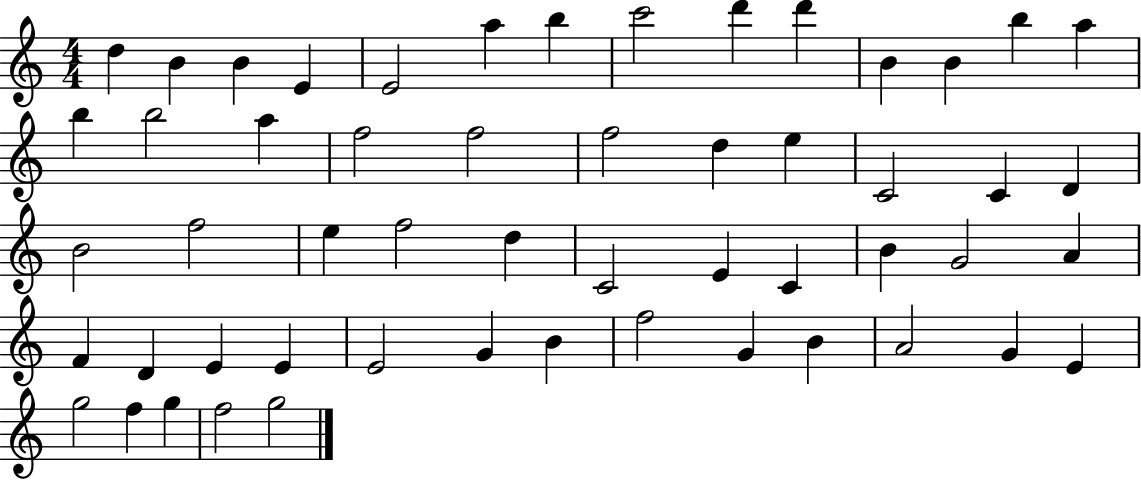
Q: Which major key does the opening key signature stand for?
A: C major